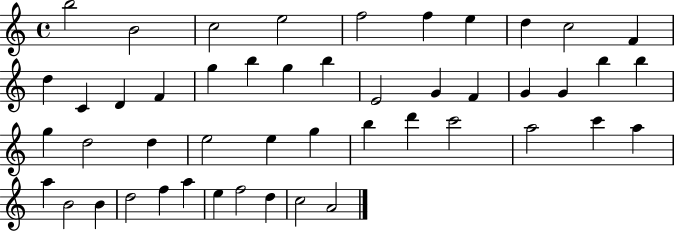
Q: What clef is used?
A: treble